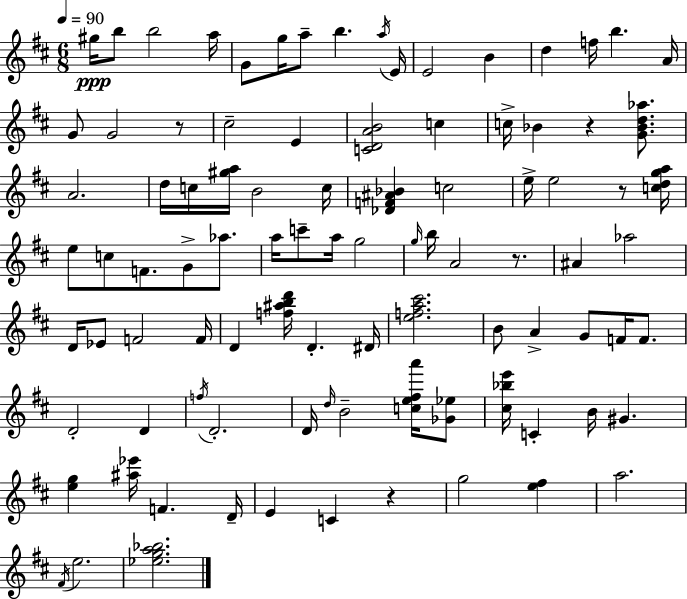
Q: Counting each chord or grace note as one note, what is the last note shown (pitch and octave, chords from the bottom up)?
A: [Eb5,G5,A5,Bb5]